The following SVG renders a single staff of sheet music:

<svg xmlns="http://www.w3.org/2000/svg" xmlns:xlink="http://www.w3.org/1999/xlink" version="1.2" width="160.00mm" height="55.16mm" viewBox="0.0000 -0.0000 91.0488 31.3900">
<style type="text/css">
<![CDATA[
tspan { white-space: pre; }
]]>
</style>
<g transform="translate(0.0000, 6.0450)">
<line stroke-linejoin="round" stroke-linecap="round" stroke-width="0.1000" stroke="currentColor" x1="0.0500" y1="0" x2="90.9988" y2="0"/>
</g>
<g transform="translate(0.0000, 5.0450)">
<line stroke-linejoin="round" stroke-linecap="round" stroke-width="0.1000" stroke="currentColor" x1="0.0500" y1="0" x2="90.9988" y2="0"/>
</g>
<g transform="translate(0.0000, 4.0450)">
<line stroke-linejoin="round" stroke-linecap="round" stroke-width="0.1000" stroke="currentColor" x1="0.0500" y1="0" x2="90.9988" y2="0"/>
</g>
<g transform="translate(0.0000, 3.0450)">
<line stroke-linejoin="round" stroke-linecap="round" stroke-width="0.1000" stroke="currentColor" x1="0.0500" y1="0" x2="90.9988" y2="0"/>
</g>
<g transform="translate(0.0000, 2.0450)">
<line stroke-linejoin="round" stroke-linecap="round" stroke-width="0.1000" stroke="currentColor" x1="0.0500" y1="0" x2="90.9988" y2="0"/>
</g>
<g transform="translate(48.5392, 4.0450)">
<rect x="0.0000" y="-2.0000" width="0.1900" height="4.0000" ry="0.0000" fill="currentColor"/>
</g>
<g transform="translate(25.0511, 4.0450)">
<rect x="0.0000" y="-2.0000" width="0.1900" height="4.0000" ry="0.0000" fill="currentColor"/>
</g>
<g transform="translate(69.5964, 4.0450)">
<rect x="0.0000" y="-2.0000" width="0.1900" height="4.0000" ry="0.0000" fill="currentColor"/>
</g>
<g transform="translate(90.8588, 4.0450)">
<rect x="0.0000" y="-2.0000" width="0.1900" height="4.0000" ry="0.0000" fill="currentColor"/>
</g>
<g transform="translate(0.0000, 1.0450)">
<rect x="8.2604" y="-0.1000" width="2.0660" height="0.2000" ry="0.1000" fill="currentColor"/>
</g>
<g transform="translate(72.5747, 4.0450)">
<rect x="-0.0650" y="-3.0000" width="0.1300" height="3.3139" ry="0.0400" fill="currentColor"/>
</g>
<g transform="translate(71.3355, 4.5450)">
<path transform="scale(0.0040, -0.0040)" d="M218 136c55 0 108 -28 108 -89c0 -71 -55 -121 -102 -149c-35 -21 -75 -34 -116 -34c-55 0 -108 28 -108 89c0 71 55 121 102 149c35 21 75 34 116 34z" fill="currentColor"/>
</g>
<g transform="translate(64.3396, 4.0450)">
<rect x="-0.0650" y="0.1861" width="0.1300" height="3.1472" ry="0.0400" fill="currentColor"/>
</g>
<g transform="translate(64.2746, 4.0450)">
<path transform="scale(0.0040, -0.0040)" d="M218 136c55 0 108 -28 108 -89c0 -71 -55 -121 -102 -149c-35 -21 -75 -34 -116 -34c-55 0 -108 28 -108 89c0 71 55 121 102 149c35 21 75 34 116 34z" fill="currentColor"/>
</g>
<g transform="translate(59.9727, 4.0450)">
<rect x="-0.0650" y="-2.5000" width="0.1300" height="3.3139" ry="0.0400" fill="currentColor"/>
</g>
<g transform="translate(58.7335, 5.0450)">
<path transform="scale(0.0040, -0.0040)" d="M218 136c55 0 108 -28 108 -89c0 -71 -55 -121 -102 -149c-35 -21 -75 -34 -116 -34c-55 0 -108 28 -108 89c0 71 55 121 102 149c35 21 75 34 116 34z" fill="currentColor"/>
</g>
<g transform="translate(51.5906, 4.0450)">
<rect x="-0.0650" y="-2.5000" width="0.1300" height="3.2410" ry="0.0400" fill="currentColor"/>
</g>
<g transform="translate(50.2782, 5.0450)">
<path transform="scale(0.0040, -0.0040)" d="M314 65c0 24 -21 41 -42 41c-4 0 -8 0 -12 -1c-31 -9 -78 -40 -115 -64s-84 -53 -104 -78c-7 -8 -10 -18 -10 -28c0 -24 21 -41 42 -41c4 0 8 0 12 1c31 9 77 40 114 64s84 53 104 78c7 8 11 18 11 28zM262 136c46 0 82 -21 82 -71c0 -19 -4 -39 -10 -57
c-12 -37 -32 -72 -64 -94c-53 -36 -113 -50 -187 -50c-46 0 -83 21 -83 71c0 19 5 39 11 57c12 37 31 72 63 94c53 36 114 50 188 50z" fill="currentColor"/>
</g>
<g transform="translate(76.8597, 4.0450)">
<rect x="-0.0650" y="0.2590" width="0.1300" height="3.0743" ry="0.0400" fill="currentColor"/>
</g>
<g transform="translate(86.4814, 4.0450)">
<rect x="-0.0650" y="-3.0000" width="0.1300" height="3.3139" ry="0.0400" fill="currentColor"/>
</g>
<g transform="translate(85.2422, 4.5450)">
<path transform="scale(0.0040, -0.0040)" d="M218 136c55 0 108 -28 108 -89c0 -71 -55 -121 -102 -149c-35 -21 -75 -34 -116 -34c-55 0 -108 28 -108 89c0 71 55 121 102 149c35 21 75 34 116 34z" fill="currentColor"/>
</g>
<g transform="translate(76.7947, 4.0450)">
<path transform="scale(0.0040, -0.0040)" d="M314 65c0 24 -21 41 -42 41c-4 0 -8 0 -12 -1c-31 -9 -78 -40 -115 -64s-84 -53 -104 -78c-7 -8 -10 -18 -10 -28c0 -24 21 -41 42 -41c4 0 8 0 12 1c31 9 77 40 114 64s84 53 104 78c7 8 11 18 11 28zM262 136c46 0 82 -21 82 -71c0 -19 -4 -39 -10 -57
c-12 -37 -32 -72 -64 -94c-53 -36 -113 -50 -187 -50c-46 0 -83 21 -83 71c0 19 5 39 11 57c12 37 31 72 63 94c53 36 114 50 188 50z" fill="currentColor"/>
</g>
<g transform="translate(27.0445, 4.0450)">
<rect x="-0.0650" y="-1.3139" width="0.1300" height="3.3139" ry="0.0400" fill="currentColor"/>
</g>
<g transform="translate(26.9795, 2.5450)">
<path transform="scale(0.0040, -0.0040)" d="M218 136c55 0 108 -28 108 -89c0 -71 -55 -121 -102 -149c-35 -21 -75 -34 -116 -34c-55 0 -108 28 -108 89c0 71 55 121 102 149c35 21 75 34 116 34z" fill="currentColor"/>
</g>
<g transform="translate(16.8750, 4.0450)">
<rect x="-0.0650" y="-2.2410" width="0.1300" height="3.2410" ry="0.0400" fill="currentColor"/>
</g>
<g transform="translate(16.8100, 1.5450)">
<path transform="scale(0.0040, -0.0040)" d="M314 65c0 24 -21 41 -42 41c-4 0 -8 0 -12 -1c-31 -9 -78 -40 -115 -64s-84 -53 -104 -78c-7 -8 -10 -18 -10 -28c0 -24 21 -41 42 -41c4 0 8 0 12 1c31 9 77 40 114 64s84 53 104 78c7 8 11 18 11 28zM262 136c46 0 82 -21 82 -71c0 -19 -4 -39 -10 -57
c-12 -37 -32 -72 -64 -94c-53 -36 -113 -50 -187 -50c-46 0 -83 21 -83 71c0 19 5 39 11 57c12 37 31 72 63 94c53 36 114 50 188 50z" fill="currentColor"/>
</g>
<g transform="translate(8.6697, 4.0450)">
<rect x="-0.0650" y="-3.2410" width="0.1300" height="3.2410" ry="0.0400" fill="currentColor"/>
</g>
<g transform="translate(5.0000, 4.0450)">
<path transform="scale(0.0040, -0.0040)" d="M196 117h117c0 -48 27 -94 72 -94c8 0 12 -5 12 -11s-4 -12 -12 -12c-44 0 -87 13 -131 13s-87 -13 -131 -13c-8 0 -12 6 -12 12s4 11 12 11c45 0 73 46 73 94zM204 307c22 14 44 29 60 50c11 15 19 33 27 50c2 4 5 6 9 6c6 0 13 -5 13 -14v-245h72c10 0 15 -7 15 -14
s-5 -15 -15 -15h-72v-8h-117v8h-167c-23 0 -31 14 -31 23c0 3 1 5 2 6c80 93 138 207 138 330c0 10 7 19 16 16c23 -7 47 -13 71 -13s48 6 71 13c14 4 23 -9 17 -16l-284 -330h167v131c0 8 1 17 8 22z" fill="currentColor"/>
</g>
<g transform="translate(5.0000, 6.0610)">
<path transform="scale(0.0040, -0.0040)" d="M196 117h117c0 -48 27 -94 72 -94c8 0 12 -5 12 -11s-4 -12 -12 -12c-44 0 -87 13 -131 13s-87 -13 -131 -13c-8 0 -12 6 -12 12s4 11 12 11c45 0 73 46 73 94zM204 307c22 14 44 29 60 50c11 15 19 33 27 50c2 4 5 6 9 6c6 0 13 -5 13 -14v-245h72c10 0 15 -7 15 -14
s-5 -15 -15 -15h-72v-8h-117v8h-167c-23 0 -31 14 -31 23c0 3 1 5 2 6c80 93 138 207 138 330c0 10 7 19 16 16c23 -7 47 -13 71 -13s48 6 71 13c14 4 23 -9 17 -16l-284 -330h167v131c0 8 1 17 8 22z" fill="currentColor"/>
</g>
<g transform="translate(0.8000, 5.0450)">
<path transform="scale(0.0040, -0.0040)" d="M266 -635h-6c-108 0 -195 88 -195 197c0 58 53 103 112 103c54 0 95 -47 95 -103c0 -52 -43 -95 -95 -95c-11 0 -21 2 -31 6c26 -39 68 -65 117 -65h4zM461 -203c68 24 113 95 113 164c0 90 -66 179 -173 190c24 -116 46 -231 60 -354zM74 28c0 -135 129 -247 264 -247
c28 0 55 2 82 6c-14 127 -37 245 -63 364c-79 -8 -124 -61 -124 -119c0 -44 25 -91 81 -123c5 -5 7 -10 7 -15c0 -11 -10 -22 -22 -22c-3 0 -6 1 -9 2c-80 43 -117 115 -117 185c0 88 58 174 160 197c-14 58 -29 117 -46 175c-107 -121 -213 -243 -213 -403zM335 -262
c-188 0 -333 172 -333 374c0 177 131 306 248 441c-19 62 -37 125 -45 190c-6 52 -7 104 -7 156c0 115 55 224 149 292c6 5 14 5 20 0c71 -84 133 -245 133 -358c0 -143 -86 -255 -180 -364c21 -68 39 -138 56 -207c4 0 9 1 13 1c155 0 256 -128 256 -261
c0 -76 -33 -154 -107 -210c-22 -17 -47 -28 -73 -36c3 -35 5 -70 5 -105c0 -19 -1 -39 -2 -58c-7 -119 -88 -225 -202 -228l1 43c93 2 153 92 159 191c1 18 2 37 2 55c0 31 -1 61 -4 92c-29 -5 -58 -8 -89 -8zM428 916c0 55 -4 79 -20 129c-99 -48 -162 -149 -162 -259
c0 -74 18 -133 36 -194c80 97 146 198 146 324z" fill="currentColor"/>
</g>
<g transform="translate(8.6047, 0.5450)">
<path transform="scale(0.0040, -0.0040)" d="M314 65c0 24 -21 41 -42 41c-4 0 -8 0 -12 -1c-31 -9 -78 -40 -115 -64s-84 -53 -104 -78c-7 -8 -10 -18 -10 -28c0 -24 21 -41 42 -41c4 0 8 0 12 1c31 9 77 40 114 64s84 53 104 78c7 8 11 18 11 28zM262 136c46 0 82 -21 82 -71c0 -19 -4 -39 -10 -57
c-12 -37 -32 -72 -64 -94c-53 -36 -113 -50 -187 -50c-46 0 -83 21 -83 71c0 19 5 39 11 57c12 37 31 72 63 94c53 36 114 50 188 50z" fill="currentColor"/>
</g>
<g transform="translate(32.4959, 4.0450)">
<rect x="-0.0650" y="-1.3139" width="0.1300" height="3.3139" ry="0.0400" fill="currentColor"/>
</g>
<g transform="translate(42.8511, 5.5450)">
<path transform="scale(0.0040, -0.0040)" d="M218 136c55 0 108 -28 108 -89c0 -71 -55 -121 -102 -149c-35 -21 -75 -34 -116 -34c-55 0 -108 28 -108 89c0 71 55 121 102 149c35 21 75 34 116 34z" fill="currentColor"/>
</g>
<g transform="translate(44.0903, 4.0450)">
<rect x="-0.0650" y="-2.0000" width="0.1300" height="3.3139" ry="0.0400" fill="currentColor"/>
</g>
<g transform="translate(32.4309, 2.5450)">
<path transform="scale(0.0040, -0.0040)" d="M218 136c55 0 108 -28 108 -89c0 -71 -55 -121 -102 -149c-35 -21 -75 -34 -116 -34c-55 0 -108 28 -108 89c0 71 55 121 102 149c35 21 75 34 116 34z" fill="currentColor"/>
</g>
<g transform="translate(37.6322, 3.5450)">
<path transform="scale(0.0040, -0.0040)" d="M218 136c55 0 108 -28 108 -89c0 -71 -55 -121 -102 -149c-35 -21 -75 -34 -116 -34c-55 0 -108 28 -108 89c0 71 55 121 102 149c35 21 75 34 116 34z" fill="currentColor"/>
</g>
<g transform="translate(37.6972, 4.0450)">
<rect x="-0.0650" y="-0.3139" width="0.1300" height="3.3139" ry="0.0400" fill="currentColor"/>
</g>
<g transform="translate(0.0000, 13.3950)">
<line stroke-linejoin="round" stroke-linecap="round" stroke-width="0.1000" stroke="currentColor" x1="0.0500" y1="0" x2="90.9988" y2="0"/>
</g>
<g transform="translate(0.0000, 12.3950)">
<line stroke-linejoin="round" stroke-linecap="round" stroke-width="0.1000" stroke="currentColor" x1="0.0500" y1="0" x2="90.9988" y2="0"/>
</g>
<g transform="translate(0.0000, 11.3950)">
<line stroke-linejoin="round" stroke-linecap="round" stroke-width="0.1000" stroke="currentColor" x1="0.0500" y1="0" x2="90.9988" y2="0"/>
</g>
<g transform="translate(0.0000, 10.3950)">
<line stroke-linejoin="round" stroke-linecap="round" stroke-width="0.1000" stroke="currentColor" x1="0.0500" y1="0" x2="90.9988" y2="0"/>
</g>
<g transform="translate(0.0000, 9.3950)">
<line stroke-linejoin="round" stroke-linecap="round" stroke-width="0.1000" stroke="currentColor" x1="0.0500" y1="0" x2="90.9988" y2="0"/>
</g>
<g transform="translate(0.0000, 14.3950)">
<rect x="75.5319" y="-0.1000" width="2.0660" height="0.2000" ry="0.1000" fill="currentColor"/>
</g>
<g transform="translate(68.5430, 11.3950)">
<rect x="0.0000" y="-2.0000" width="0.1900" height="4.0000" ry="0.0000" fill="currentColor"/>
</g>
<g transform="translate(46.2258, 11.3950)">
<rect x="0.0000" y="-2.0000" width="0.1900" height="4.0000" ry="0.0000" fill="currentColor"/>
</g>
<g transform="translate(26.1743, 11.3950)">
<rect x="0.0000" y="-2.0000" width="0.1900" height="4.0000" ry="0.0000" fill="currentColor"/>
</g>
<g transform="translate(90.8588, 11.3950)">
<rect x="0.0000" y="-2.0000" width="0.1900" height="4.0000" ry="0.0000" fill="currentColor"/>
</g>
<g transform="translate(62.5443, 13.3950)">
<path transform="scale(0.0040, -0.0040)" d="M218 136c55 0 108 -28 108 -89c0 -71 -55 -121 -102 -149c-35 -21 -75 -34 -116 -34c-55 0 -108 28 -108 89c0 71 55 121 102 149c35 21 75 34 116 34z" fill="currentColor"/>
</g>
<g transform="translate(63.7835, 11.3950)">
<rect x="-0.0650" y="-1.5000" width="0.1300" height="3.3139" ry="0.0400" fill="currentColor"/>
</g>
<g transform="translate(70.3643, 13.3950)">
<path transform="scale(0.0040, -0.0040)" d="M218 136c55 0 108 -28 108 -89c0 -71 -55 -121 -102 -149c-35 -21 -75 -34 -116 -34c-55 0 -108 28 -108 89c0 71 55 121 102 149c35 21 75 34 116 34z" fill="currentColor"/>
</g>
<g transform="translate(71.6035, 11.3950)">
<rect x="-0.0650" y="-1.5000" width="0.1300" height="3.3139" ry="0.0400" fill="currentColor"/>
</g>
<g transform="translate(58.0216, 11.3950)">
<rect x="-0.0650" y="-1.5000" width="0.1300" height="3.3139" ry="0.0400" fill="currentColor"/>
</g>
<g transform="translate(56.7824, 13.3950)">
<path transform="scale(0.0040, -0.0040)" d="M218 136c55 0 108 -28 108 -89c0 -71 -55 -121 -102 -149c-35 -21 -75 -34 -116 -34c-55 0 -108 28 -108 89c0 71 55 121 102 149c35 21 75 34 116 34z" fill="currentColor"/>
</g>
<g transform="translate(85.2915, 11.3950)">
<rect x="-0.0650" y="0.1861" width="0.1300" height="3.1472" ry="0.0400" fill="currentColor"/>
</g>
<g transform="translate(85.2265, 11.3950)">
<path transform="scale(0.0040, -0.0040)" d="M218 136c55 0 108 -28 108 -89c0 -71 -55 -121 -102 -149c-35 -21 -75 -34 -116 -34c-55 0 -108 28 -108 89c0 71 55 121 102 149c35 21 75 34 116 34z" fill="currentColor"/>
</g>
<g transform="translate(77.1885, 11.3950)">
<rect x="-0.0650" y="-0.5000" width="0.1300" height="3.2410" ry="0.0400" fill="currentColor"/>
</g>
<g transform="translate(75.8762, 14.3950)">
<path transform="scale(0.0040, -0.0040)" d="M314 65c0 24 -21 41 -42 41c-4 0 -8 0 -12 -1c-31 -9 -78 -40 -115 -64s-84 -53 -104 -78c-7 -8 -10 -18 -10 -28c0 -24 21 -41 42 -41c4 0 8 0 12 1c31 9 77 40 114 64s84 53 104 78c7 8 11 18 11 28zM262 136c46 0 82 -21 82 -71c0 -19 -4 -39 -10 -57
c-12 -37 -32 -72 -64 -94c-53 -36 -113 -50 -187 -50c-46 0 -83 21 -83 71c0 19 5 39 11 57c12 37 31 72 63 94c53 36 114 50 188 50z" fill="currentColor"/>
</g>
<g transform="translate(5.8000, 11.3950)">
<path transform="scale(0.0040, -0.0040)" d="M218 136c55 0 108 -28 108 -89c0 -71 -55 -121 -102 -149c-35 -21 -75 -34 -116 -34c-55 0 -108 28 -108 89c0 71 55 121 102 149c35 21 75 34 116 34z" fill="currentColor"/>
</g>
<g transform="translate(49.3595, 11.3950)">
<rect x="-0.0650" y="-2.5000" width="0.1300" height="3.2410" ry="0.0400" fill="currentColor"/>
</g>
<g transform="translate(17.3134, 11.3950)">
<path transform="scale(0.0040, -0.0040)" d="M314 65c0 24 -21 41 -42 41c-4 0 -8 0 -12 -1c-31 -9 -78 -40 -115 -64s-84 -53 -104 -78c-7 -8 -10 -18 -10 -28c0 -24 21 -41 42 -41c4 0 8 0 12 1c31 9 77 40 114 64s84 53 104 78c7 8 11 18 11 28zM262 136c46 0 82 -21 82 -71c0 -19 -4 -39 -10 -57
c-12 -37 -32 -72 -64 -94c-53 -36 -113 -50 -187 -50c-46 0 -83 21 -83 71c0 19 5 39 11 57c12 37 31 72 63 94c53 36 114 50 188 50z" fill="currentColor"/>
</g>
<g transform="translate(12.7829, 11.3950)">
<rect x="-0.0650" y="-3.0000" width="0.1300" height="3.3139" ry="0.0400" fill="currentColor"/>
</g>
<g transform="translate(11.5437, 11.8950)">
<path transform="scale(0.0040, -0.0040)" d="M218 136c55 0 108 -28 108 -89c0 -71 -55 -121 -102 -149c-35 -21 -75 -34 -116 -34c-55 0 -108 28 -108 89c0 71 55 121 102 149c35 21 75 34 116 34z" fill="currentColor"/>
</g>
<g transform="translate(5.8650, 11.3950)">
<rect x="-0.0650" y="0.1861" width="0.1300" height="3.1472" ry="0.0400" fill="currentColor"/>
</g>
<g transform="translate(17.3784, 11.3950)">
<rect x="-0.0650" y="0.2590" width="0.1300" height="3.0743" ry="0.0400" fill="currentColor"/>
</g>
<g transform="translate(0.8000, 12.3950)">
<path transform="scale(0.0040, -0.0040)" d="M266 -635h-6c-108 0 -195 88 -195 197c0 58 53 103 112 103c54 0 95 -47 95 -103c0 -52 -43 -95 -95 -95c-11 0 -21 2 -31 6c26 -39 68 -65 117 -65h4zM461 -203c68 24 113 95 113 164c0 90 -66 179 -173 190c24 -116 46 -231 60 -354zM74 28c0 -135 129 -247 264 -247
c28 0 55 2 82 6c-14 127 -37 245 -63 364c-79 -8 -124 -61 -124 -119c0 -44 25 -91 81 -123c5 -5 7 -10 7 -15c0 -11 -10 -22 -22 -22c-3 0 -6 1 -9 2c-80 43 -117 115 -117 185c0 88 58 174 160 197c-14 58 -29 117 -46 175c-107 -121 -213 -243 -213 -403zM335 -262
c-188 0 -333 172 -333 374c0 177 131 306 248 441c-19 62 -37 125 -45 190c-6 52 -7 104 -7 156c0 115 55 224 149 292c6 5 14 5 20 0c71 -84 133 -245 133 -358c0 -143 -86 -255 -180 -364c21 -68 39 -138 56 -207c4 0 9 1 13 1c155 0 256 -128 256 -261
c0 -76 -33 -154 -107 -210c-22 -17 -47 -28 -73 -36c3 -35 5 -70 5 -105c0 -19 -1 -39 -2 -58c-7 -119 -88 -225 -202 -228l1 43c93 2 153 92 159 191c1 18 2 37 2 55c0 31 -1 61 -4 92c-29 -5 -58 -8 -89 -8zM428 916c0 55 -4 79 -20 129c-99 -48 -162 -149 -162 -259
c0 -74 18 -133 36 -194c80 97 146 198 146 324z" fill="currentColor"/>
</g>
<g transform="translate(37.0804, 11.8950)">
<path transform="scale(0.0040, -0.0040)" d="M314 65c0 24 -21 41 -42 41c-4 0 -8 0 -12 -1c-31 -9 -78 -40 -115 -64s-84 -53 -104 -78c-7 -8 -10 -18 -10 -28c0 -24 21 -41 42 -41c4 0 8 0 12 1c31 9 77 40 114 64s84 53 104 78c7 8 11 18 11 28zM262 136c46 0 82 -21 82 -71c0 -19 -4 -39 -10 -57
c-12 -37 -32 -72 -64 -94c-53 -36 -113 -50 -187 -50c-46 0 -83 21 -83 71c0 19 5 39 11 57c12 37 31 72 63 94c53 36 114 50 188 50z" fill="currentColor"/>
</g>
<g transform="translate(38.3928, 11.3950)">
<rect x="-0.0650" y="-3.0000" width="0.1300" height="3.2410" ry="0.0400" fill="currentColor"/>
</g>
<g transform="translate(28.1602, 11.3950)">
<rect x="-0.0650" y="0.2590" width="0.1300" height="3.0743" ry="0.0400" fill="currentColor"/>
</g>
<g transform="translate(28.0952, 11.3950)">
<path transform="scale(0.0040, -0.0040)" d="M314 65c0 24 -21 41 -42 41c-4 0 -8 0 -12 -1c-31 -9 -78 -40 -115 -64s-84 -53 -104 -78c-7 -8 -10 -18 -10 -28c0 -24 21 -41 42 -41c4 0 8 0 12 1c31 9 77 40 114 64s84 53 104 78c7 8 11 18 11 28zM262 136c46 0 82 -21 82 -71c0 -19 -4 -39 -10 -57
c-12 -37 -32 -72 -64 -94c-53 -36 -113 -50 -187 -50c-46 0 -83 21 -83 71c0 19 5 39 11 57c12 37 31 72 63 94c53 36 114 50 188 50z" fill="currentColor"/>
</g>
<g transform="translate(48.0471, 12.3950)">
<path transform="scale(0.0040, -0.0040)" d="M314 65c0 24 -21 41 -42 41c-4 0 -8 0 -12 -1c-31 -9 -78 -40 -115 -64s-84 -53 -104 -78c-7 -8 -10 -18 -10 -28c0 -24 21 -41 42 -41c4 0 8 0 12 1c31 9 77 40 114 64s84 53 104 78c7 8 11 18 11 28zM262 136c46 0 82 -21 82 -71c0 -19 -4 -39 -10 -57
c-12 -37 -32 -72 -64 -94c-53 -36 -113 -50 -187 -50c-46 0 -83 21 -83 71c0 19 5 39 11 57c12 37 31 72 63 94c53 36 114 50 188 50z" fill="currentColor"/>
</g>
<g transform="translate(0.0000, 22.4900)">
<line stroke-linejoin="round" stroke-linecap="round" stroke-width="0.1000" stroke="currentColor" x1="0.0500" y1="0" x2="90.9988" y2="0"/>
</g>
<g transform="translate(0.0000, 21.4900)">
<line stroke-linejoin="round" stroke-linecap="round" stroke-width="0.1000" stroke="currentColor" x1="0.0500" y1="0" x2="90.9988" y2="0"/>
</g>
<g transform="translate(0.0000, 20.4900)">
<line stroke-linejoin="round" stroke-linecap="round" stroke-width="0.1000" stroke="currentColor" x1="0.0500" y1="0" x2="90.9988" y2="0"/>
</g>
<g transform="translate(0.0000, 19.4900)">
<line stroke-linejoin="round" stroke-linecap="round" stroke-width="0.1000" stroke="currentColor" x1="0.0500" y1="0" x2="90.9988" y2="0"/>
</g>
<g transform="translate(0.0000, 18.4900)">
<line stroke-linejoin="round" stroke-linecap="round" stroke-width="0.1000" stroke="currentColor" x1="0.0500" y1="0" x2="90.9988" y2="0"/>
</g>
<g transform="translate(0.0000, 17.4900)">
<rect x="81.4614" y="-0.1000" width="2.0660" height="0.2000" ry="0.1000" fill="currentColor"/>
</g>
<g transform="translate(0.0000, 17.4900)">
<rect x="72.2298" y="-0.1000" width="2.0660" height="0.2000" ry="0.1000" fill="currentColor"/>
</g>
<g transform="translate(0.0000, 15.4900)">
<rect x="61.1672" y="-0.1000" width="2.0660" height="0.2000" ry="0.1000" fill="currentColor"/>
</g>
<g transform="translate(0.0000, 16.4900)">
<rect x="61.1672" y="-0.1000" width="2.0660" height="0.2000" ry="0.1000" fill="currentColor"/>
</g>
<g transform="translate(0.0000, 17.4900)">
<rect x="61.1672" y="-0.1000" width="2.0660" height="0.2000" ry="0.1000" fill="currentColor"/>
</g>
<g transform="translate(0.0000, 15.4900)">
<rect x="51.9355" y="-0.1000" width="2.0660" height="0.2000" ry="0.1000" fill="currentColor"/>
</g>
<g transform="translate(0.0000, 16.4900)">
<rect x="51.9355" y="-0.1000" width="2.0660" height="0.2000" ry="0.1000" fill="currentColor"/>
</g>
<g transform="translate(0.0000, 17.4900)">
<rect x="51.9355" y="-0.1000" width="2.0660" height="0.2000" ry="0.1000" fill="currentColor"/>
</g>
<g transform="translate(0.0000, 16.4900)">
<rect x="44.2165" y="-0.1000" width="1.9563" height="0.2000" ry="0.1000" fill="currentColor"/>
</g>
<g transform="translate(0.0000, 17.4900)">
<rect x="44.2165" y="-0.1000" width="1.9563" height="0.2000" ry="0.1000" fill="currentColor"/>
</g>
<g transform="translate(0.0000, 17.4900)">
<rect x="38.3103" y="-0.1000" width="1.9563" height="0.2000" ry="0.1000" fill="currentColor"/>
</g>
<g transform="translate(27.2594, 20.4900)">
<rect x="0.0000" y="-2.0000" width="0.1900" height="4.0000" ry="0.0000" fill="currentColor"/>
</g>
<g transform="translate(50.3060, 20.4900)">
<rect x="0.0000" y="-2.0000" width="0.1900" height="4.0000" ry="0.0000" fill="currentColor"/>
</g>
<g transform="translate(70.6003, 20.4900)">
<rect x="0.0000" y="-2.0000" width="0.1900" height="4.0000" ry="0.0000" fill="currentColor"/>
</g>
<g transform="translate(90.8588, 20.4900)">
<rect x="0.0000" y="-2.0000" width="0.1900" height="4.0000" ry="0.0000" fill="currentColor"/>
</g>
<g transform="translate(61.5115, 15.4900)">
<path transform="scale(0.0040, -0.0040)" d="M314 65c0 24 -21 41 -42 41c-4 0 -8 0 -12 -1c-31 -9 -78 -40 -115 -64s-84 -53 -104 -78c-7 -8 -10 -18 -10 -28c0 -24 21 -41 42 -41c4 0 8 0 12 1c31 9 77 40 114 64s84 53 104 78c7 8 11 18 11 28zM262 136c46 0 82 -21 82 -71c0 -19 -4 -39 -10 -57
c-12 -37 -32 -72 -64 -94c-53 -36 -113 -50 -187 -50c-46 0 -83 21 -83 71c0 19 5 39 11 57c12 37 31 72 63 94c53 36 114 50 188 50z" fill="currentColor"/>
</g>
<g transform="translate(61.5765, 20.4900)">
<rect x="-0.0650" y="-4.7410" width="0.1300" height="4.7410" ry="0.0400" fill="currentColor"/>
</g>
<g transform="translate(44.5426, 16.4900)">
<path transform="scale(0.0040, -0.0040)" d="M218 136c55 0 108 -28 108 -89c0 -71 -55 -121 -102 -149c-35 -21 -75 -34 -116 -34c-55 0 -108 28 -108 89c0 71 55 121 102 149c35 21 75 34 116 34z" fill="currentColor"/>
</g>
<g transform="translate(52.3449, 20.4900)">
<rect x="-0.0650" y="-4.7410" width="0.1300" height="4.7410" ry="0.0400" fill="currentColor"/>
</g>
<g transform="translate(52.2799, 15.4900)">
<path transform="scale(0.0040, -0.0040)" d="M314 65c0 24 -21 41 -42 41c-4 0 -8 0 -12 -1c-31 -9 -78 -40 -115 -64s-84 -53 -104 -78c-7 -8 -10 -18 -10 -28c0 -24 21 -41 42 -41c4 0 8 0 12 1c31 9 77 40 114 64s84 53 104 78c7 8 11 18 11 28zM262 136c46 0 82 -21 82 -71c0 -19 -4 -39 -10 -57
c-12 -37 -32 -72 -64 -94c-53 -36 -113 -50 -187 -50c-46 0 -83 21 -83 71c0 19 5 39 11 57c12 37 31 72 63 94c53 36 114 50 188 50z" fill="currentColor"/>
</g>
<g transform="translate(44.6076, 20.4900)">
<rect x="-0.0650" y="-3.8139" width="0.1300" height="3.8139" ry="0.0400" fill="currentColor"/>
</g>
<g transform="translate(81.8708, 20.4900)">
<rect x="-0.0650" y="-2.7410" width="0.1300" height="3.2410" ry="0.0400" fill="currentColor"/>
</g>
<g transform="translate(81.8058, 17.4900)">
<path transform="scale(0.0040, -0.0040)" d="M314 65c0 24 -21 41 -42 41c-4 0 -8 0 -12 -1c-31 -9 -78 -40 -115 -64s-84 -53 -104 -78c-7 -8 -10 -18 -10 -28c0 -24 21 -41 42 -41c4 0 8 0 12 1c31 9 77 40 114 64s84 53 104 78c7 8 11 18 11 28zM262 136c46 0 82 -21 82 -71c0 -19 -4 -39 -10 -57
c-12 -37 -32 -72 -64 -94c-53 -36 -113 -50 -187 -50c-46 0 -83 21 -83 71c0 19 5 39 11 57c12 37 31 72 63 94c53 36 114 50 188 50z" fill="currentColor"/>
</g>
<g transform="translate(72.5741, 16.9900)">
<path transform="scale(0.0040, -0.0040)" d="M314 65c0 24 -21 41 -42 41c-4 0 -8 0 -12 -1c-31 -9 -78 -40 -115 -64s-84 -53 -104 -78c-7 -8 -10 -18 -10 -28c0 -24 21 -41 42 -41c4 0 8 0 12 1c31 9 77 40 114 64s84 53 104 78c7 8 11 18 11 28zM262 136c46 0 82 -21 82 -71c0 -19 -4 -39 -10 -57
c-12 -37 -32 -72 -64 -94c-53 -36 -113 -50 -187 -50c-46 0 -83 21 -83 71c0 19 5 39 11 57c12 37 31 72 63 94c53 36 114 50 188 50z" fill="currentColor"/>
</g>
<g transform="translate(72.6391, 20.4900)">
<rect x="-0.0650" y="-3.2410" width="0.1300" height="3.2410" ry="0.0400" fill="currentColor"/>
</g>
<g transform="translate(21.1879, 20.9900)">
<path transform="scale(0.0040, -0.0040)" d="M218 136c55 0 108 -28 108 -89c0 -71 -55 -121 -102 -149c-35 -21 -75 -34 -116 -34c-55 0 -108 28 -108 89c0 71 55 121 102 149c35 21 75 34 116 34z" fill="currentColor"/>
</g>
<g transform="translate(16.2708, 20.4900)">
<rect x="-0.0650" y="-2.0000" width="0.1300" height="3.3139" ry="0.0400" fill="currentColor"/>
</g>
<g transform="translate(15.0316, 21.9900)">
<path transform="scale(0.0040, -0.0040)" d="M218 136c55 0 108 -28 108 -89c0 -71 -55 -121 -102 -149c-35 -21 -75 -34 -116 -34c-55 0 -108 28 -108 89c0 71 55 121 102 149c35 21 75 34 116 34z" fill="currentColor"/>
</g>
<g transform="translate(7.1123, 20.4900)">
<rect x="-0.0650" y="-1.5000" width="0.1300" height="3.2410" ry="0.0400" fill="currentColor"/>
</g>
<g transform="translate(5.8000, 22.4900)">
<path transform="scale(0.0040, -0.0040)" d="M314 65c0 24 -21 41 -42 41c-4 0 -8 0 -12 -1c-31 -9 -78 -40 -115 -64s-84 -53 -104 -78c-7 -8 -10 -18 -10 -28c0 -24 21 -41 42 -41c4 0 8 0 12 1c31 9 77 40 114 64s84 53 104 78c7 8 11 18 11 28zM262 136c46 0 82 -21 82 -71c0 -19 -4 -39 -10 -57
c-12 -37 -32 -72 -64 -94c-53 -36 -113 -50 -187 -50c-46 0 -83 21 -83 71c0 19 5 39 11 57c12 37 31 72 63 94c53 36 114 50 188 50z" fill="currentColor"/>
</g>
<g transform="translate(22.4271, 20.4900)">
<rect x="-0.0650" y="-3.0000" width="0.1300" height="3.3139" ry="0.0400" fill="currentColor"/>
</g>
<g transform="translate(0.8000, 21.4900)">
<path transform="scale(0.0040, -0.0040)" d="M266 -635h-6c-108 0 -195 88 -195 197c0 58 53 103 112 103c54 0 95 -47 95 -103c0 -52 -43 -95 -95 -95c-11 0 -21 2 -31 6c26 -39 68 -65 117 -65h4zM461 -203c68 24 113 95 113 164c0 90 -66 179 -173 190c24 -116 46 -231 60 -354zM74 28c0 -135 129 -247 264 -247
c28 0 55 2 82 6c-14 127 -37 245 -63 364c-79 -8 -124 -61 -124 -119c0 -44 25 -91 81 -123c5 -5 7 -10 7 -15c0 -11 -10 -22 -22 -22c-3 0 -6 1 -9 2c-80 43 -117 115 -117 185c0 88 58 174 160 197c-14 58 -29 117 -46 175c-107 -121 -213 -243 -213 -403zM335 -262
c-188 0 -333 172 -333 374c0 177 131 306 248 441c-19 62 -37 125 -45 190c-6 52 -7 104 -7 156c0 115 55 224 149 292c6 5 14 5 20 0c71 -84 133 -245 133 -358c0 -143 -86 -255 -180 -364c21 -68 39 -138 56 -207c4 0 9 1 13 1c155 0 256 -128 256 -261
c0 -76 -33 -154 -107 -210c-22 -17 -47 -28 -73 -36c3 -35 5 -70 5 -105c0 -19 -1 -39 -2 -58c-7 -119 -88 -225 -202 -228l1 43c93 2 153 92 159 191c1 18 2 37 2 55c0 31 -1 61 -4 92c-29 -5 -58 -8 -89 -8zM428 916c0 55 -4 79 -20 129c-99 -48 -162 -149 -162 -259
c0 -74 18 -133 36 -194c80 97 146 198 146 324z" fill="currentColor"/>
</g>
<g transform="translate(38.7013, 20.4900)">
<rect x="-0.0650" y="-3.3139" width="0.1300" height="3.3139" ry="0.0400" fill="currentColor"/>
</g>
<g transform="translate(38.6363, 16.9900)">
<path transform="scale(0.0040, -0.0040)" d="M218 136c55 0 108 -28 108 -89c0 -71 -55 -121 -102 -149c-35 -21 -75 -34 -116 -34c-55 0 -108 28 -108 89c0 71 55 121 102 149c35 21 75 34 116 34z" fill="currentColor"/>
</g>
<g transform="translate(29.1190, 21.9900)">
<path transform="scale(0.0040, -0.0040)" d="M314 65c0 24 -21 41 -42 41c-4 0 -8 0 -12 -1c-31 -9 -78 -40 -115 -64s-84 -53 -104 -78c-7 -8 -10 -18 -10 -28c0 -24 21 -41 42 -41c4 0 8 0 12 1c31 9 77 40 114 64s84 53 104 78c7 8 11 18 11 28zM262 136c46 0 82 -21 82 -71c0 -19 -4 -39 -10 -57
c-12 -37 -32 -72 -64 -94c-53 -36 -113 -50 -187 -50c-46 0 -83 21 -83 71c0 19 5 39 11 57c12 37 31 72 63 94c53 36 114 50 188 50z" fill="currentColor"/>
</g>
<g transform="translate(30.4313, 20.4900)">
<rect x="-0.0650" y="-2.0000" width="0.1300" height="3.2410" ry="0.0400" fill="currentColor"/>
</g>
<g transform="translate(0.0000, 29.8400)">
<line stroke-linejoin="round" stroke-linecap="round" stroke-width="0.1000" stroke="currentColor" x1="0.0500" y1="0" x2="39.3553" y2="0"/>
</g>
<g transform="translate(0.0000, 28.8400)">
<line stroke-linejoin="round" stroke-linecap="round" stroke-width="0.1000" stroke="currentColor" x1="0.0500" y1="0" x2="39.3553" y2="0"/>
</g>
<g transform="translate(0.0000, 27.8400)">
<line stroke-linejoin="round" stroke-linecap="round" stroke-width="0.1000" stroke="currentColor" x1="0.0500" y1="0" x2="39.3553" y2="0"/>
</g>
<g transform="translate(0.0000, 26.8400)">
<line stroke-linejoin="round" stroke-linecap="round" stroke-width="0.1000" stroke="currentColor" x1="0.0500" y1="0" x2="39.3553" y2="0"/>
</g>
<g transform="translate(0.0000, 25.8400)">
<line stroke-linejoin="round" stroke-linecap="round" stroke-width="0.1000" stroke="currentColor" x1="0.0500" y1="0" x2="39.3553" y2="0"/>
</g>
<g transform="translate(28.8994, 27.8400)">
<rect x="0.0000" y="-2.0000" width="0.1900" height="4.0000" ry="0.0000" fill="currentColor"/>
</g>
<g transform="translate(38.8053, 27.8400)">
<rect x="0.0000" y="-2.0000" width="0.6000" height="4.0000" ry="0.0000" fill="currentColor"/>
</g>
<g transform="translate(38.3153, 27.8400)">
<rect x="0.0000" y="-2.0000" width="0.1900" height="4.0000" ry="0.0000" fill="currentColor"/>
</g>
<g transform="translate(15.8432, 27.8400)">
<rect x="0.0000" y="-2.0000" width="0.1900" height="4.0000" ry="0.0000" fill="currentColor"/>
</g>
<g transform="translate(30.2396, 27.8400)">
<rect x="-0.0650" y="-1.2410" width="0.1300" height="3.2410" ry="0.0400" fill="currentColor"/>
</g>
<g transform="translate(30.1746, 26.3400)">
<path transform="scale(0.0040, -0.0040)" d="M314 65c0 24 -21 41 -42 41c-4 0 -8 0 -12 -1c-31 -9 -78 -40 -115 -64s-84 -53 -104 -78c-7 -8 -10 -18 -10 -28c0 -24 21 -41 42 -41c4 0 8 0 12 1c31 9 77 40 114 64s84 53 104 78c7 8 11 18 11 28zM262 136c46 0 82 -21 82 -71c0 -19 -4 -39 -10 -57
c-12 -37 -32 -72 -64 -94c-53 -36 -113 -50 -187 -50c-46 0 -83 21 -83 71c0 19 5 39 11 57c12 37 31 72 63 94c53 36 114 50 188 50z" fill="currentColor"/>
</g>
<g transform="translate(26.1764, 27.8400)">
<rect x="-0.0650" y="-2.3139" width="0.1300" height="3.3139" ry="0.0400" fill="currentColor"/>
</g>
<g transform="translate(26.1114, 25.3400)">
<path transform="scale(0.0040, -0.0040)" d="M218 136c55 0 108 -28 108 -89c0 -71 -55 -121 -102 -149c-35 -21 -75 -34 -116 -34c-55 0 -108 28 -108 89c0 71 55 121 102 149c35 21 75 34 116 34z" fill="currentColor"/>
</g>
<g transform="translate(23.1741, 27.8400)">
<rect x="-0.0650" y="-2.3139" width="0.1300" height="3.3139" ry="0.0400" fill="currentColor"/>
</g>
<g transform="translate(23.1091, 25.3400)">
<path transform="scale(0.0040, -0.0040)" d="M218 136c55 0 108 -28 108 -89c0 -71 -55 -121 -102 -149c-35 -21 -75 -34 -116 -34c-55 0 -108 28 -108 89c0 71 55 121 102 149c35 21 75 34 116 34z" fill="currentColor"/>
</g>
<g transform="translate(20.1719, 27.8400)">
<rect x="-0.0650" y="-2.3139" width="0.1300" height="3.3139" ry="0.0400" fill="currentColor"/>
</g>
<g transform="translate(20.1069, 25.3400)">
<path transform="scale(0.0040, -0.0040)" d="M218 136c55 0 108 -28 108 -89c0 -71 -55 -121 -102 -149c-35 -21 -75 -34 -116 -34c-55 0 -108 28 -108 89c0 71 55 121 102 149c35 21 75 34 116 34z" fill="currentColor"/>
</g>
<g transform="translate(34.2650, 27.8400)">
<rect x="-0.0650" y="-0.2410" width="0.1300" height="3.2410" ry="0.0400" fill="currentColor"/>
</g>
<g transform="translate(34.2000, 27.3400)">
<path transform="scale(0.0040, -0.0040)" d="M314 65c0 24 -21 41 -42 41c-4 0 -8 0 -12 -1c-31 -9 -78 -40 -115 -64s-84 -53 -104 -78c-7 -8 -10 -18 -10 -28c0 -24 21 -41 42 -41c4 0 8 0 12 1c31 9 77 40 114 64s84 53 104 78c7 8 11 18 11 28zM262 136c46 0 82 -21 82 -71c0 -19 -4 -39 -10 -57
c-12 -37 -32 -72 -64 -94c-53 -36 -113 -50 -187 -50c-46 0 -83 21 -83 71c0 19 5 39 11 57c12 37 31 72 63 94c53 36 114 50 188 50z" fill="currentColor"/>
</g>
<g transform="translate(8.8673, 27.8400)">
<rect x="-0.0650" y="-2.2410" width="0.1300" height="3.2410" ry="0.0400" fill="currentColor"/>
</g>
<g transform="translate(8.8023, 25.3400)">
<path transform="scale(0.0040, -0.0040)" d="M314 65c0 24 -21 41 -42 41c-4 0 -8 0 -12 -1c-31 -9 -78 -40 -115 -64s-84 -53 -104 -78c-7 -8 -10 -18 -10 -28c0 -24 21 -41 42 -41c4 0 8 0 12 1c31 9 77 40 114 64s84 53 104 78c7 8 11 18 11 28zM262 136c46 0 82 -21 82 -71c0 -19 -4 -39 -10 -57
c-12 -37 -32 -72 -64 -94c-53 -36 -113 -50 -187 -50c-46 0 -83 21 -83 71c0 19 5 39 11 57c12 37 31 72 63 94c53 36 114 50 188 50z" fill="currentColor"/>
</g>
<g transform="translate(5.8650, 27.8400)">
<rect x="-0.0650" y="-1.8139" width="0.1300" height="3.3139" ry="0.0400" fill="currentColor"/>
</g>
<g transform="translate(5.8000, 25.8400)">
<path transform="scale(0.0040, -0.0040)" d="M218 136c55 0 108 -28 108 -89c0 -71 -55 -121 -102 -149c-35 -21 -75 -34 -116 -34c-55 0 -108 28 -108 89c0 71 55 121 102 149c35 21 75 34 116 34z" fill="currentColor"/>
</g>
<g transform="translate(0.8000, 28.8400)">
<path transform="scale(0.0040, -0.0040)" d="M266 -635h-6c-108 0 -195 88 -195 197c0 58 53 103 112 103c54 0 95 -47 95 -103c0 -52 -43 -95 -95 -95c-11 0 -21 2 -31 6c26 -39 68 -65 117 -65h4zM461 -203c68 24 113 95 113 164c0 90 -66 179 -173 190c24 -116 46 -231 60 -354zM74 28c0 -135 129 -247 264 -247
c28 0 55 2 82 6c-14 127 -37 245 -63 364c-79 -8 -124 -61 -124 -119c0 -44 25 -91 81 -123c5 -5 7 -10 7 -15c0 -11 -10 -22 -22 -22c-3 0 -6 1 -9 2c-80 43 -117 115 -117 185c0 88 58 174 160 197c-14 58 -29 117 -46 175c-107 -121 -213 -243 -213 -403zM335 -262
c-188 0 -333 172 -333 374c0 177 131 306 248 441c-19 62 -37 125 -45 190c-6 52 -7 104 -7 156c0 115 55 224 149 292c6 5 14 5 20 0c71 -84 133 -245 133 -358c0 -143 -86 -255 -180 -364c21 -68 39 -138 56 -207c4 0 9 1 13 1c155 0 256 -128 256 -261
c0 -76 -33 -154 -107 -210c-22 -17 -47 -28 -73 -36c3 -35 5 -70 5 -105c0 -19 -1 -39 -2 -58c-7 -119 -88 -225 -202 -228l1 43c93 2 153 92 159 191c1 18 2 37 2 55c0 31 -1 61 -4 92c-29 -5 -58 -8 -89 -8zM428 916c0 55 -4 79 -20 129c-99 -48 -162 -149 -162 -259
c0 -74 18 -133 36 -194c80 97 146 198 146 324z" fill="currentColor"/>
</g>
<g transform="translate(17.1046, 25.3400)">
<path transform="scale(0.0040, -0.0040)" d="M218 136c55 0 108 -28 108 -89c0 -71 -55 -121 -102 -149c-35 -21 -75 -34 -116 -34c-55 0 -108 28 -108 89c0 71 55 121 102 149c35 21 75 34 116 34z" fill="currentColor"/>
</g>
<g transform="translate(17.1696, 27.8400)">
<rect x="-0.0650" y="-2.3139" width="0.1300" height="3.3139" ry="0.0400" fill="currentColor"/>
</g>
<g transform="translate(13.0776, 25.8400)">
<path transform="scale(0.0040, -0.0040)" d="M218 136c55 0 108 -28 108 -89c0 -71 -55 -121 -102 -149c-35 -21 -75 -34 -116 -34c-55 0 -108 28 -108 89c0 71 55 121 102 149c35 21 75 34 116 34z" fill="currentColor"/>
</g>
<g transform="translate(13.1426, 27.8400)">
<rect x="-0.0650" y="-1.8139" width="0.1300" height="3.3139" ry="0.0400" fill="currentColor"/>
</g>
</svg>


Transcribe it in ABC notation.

X:1
T:
M:4/4
L:1/8
K:C
b4 g4 | e2 e2 c2 F2 | G4 G2 B2 | A2 B4 A2 |
B2 A2 B4 | B4 A4 | G4 E2 E2 | E2 C4 B2 |
E4 F2 A2 | F4 b2 c'2 | e'4 e'4 | b4 a4 |
f2 g4 f2 | g2 g2 g2 g2 | e4 c4 |]